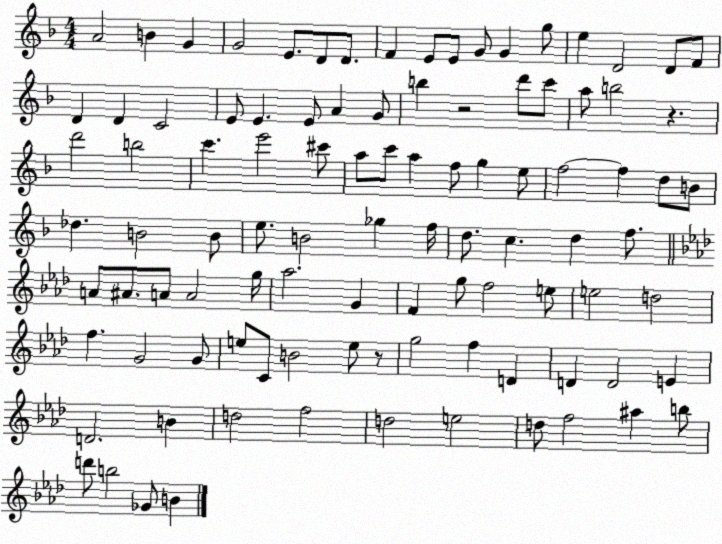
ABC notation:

X:1
T:
M:4/4
L:1/8
K:F
A4 =B2 G2 | G4 E3/2 D D3/2 | F2 E E G G2 g | e2 D4 D F |
D2 D2 C4 | E E3 E A2 G | =b2 z4 d' c' | a =b4 z3 |
d'4 =b4 | c'3 e'4 ^c' | a c' a2 f g2 e | f4- f2 d =B |
_d3 =B4 =B | e3/2 =B4 _g2 f/2 | d3/2 c3 d2 f3/2 ||
K:Ab
=A ^A3/2 =A =A4 g/2 | a6 G2 | F2 g f4 =e | =e4 =d4 |
f3 G4 G | =e C =B4 =e z | g4 f2 =D2 | =D2 =D4 =E2 |
=D6 =B2 | =d4 f4 | =d4 =e4 | =d f4 ^a2 =b |
=d' =b4 _G =B2 |]